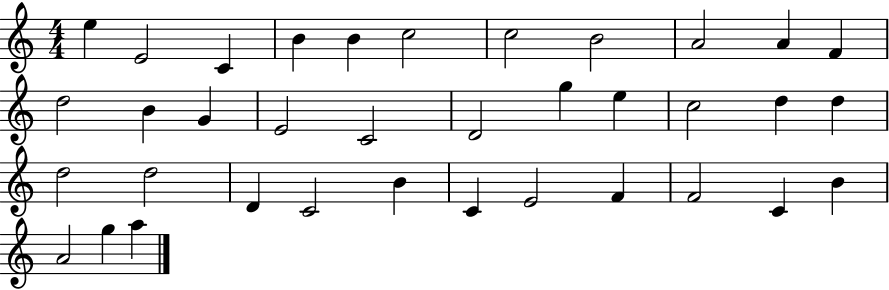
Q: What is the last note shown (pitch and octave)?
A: A5